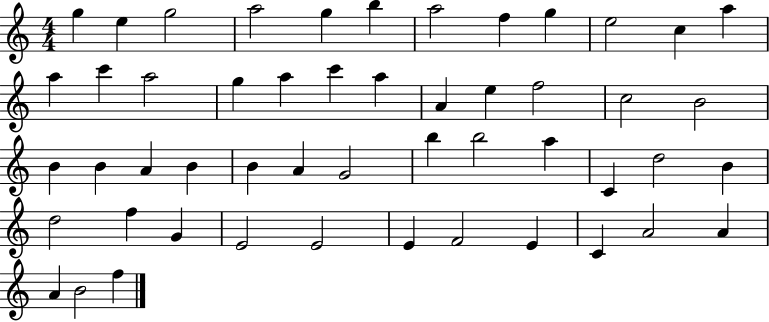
G5/q E5/q G5/h A5/h G5/q B5/q A5/h F5/q G5/q E5/h C5/q A5/q A5/q C6/q A5/h G5/q A5/q C6/q A5/q A4/q E5/q F5/h C5/h B4/h B4/q B4/q A4/q B4/q B4/q A4/q G4/h B5/q B5/h A5/q C4/q D5/h B4/q D5/h F5/q G4/q E4/h E4/h E4/q F4/h E4/q C4/q A4/h A4/q A4/q B4/h F5/q